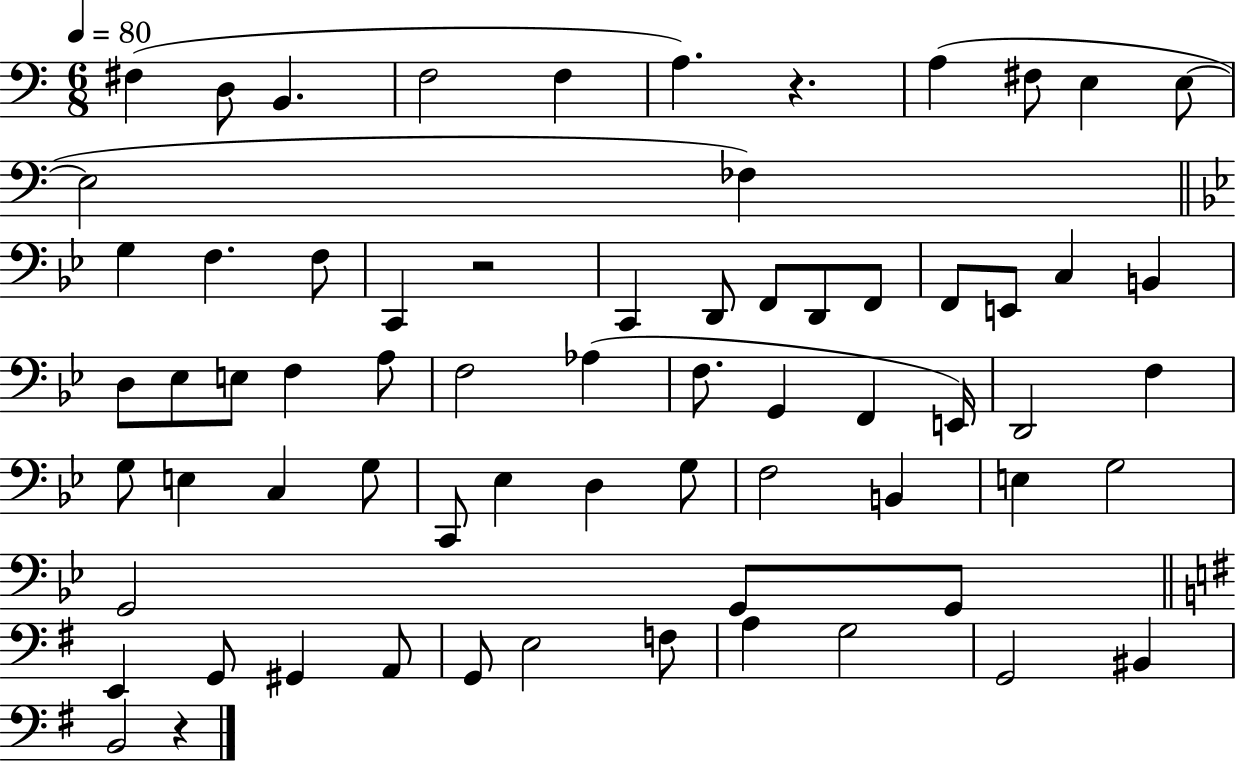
F#3/q D3/e B2/q. F3/h F3/q A3/q. R/q. A3/q F#3/e E3/q E3/e E3/h Fb3/q G3/q F3/q. F3/e C2/q R/h C2/q D2/e F2/e D2/e F2/e F2/e E2/e C3/q B2/q D3/e Eb3/e E3/e F3/q A3/e F3/h Ab3/q F3/e. G2/q F2/q E2/s D2/h F3/q G3/e E3/q C3/q G3/e C2/e Eb3/q D3/q G3/e F3/h B2/q E3/q G3/h G2/h G2/e G2/e E2/q G2/e G#2/q A2/e G2/e E3/h F3/e A3/q G3/h G2/h B#2/q B2/h R/q